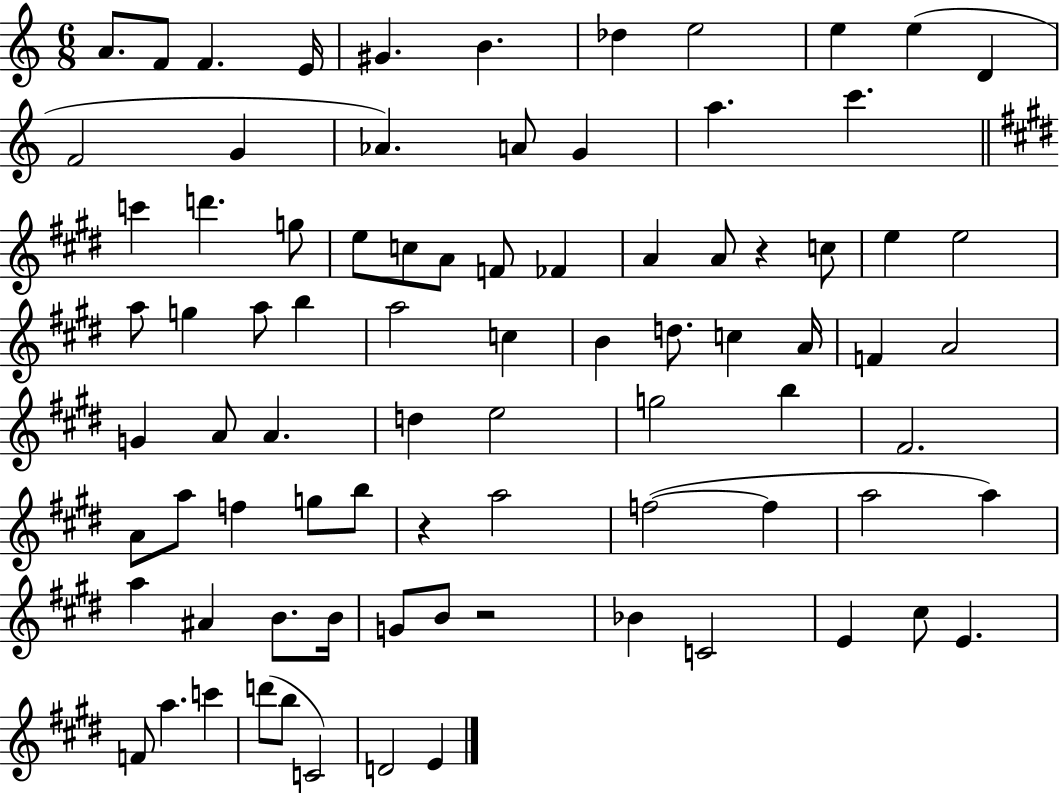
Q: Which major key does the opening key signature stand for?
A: C major